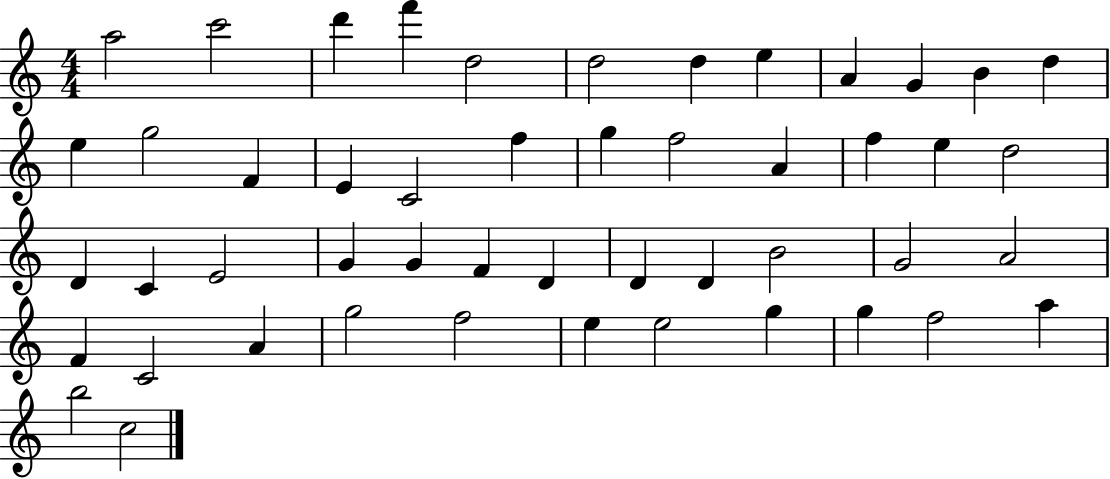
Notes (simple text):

A5/h C6/h D6/q F6/q D5/h D5/h D5/q E5/q A4/q G4/q B4/q D5/q E5/q G5/h F4/q E4/q C4/h F5/q G5/q F5/h A4/q F5/q E5/q D5/h D4/q C4/q E4/h G4/q G4/q F4/q D4/q D4/q D4/q B4/h G4/h A4/h F4/q C4/h A4/q G5/h F5/h E5/q E5/h G5/q G5/q F5/h A5/q B5/h C5/h